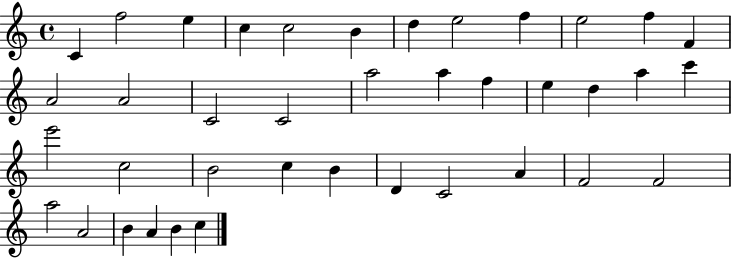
{
  \clef treble
  \time 4/4
  \defaultTimeSignature
  \key c \major
  c'4 f''2 e''4 | c''4 c''2 b'4 | d''4 e''2 f''4 | e''2 f''4 f'4 | \break a'2 a'2 | c'2 c'2 | a''2 a''4 f''4 | e''4 d''4 a''4 c'''4 | \break e'''2 c''2 | b'2 c''4 b'4 | d'4 c'2 a'4 | f'2 f'2 | \break a''2 a'2 | b'4 a'4 b'4 c''4 | \bar "|."
}